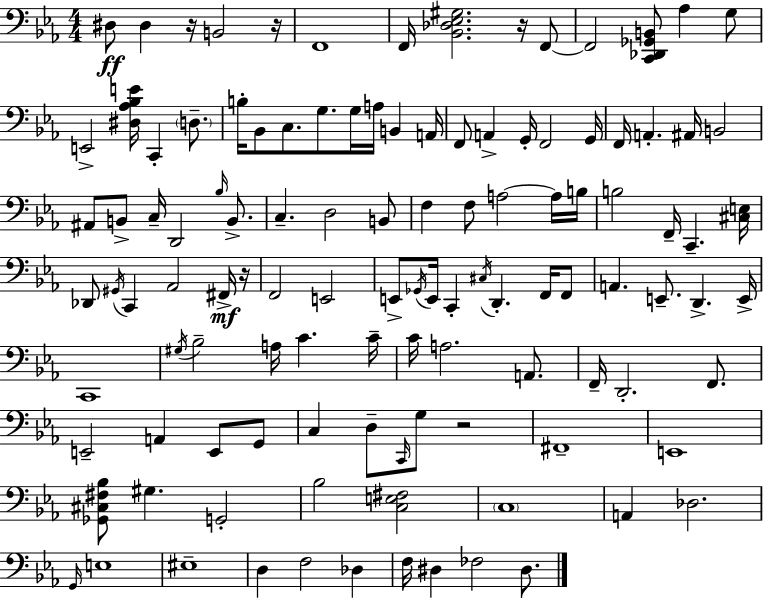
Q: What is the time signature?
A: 4/4